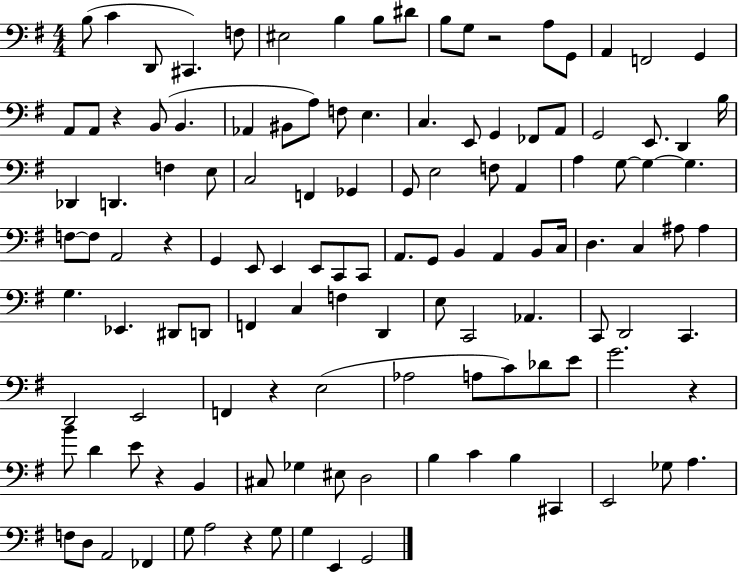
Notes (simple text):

B3/e C4/q D2/e C#2/q. F3/e E#3/h B3/q B3/e D#4/e B3/e G3/e R/h A3/e G2/e A2/q F2/h G2/q A2/e A2/e R/q B2/e B2/q. Ab2/q B#2/e A3/e F3/e E3/q. C3/q. E2/e G2/q Fb2/e A2/e G2/h E2/e. D2/q B3/s Db2/q D2/q. F3/q E3/e C3/h F2/q Gb2/q G2/e E3/h F3/e A2/q A3/q G3/e G3/q G3/q. F3/e F3/e A2/h R/q G2/q E2/e E2/q E2/e C2/e C2/e A2/e. G2/e B2/q A2/q B2/e C3/s D3/q. C3/q A#3/e A#3/q G3/q. Eb2/q. D#2/e D2/e F2/q C3/q F3/q D2/q E3/e C2/h Ab2/q. C2/e D2/h C2/q. D2/h E2/h F2/q R/q E3/h Ab3/h A3/e C4/e Db4/e E4/e G4/h. R/q B4/e D4/q E4/e R/q B2/q C#3/e Gb3/q E#3/e D3/h B3/q C4/q B3/q C#2/q E2/h Gb3/e A3/q. F3/e D3/e A2/h Fb2/q G3/e A3/h R/q G3/e G3/q E2/q G2/h